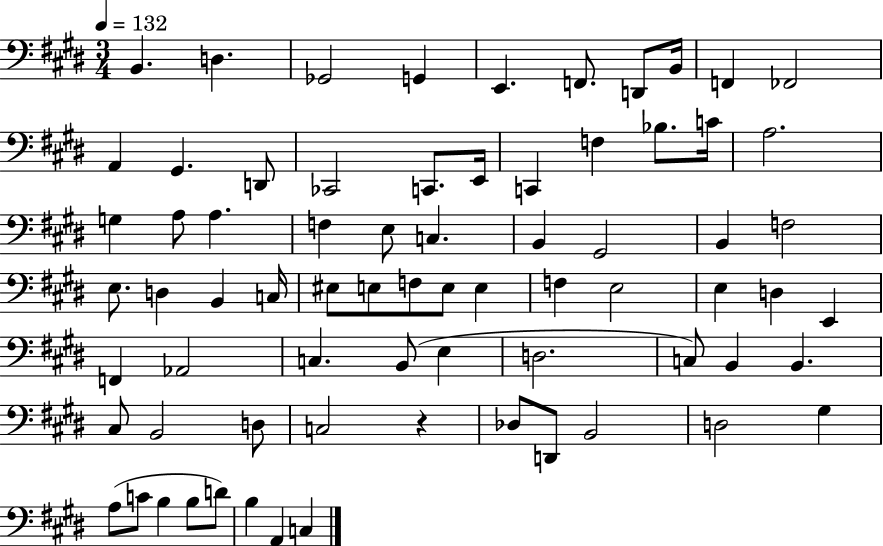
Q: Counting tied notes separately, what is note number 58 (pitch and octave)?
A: C3